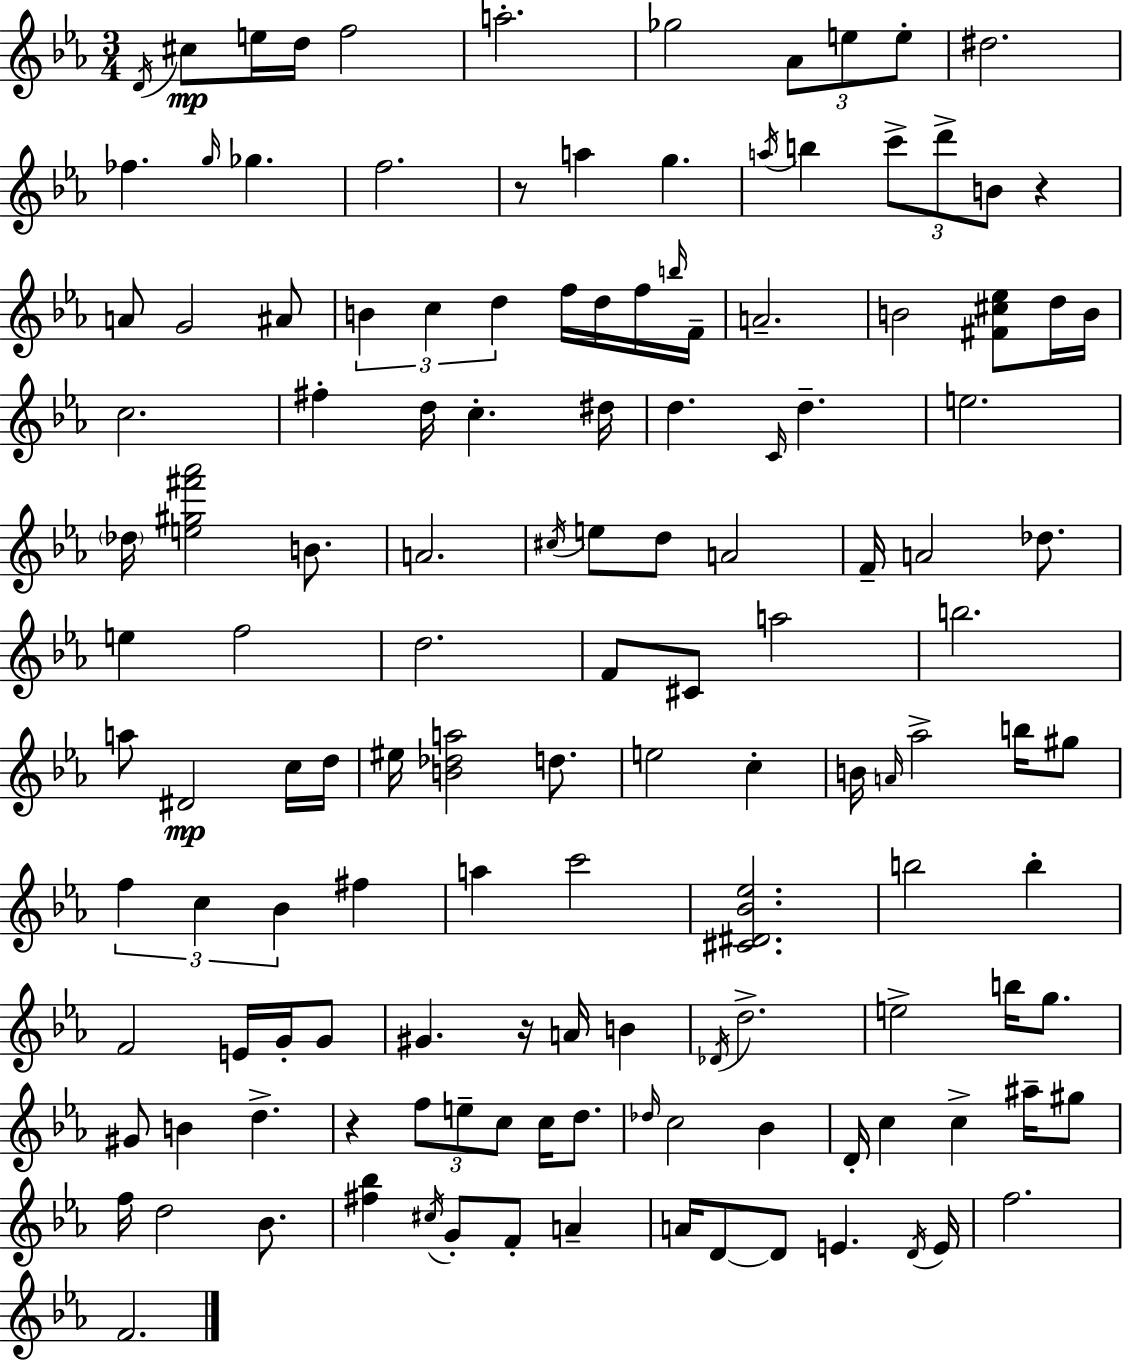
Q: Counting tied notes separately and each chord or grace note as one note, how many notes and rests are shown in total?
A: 136